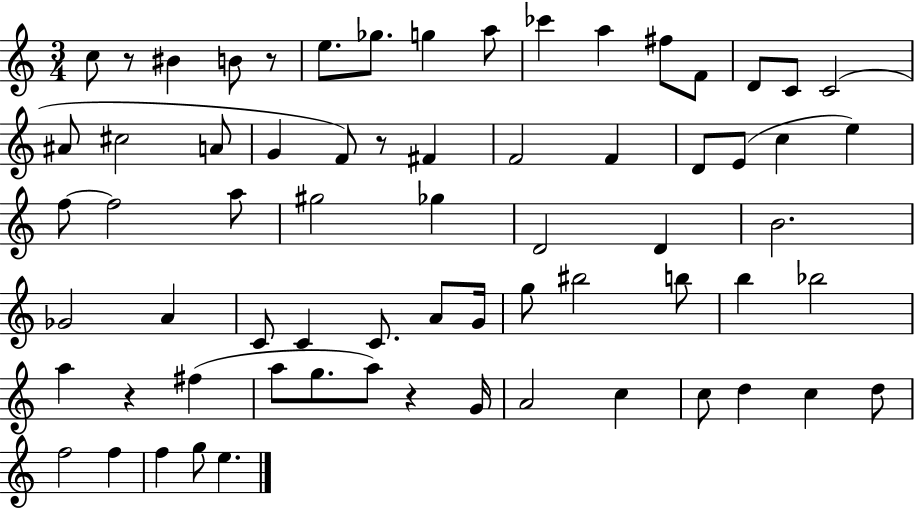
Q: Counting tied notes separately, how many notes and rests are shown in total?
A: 68